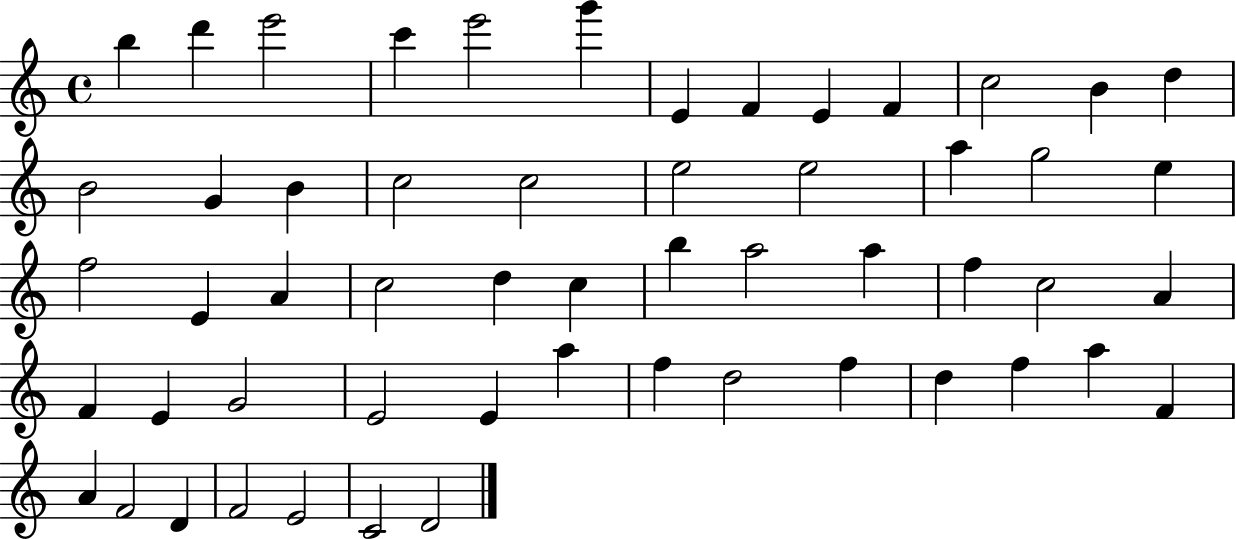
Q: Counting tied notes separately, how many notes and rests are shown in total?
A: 55